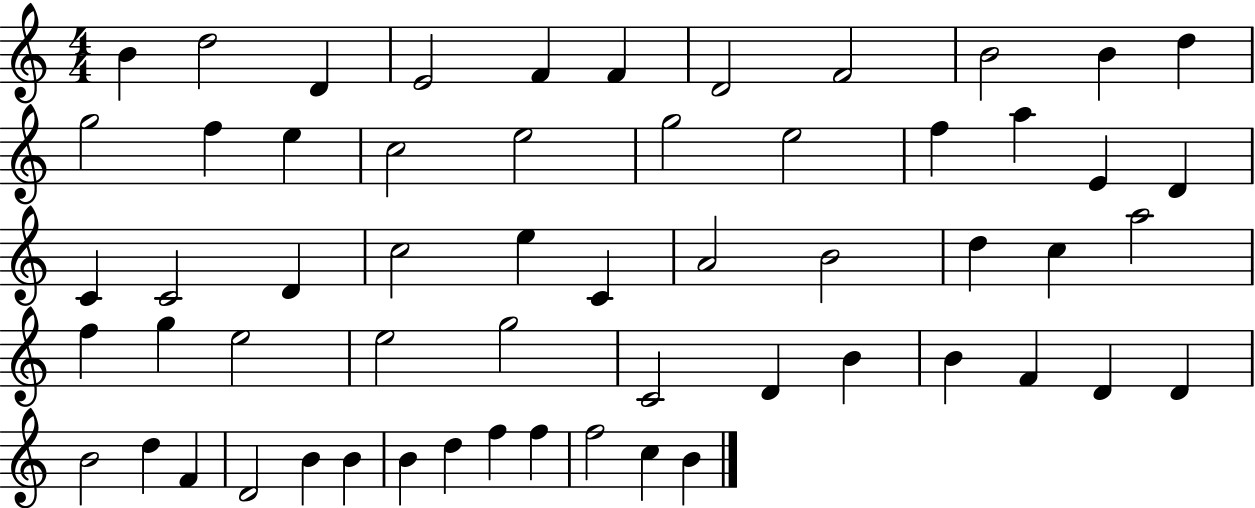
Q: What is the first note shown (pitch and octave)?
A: B4